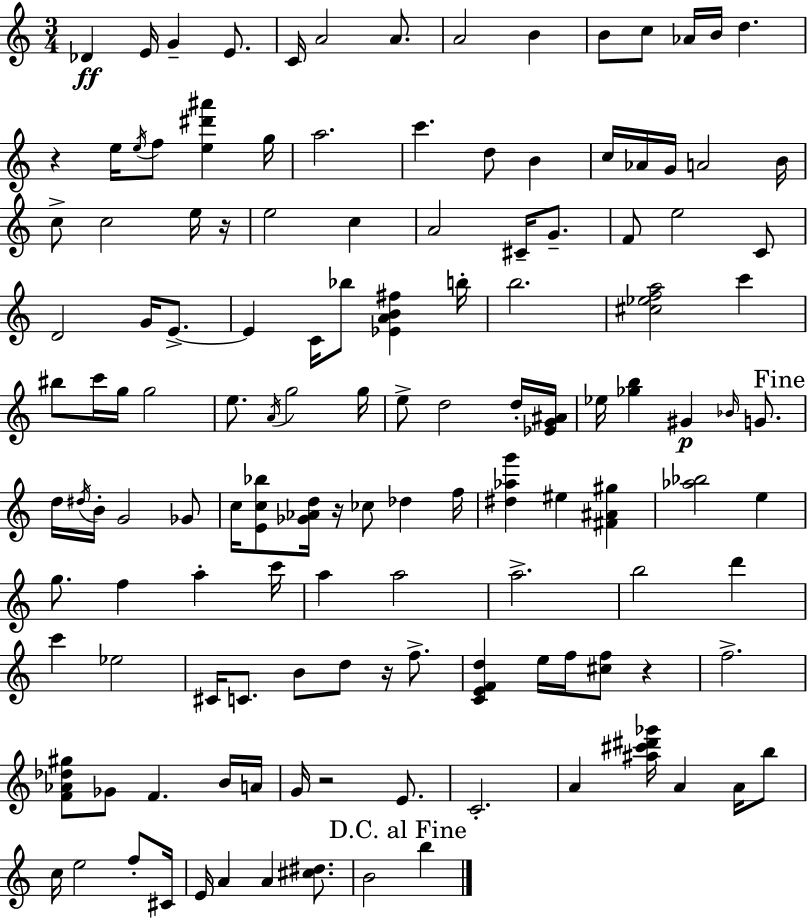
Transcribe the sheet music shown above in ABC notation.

X:1
T:
M:3/4
L:1/8
K:C
!ff!_D2 E/2 !tenuto!G2 E3/2 | C/2 A4 A3/2 | A4 B2 | B c _A/2 B/2 d3 |
z2 e/2 {/e/2} f [e^d'^a']2 g/2 | a6 | c'3 d B2 | c/2 _A/2 G/2 =A4 B/2 |
!accent!c c4 e/2 z/2 | e4 c2 | A4 !tenuto!^C/2 !tenuto!G3/2 | F e4 C |
D4 G/2 !accent!E3/2- | E2 C/2 _b [_EA=B^f]2 .=b/2 | b6 | [^c_efa]4 =c'2 |
^b c'/2 g/2 g4 | e3/2 {/A/2} g4 g/2 | !accent!e d4 .d/2 [_EG^A]/2 | _e/2 [_gb]2 !p!^G2 {_B/2} =G3/2 "^Fine"|
d/2 {/^d/2} .B/2 G4 _G | c/2 [Ec_b] [_G_Ad]/2 z/2 _c _d2 f/2 | [^d_ag']2 ^e2 [^F^A^g]2 | [_a_b]4 e2 |
g3/2 f2 .a2 c'/2 | a2 a4 | !accent!a6 | b4 d'2 |
c'2 _e4 | ^C/2 =C3/2 B d z/2 !accent!f3/2 | [CEFd]2 e/2 f/2 [^cf] z2 | !accent!f6 |
[F_A_d^g] _G F3 B/2 =A/2 | G/2 z4 E3/2 | .C6 | A2 [^a^c'^d'_g']/2 =A2 =A/2 b |
c/2 e4 .f ^C/2 | E/2 A2 A2 [^c^d]3/2 | B4 b2 "^D.C. al Fine"|]